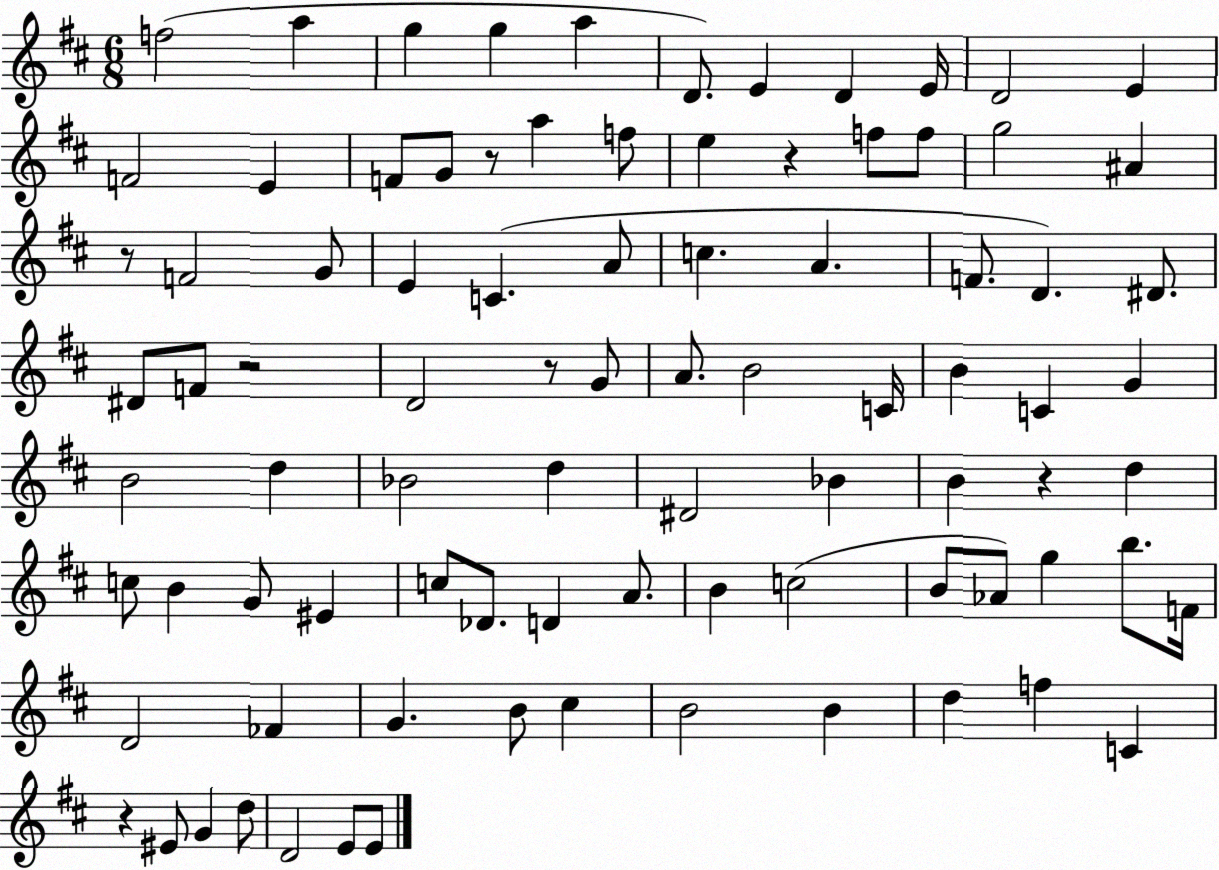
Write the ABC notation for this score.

X:1
T:
M:6/8
L:1/8
K:D
(=f4 a2 | g2 g2 a2 | D3/2) E2 D2 E/2 | D4 E2 |
=F4 E2 | =F G z a2 =f | e2 z2 =f =f | g4 ^A2 |
z =F4 G | E2 (=C3 A | =c3 A3 | =F3/2 D3) ^D3/2 |
^D =F z4 | D4 z G | A3/2 B4 =C/2 | B2 =C2 G2 |
B4 d2 | _B4 d2 | ^D4 _B2 | B2 z2 d2 |
=c B2 G ^E2 | =c _D3/2 =D2 A3/2 | B2 (=c4 | B _A) g2 b3/2 =F/2 |
D4 _F2 | G3 B c2 | B4 B2 | d2 =f2 =C2 |
z2 ^E G2 d | D4 E E |]